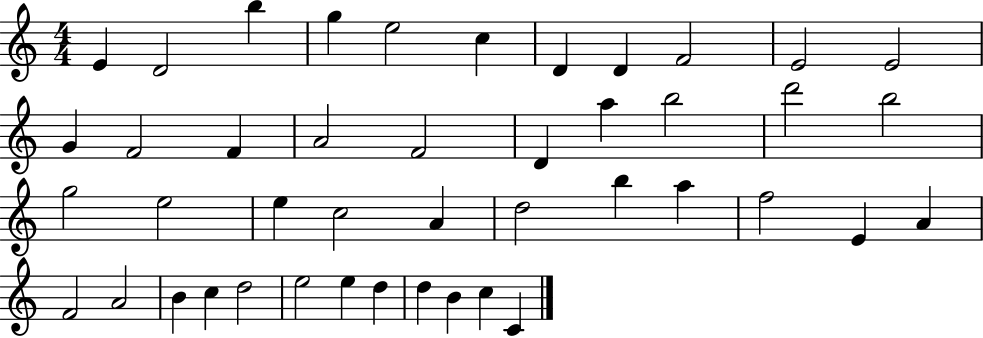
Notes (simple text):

E4/q D4/h B5/q G5/q E5/h C5/q D4/q D4/q F4/h E4/h E4/h G4/q F4/h F4/q A4/h F4/h D4/q A5/q B5/h D6/h B5/h G5/h E5/h E5/q C5/h A4/q D5/h B5/q A5/q F5/h E4/q A4/q F4/h A4/h B4/q C5/q D5/h E5/h E5/q D5/q D5/q B4/q C5/q C4/q